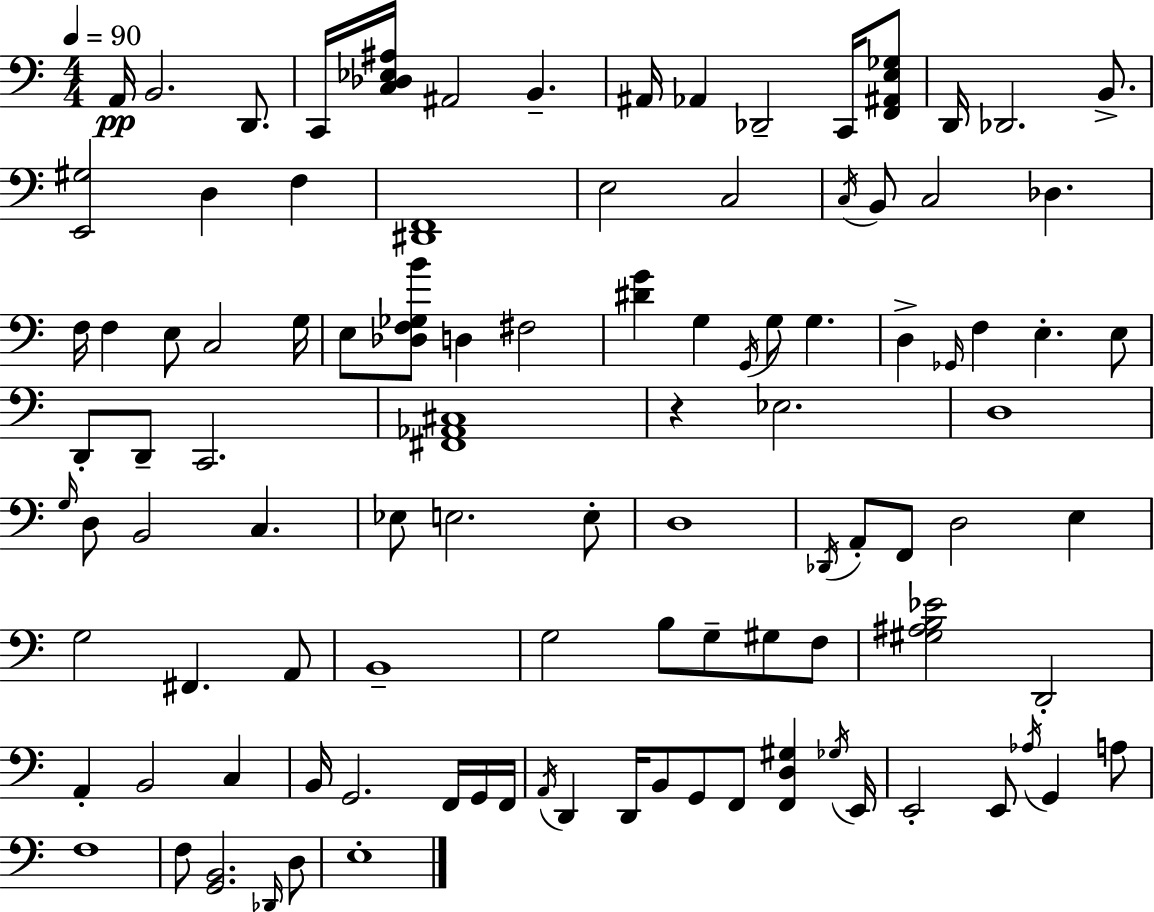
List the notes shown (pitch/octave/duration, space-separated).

A2/s B2/h. D2/e. C2/s [C3,Db3,Eb3,A#3]/s A#2/h B2/q. A#2/s Ab2/q Db2/h C2/s [F2,A#2,E3,Gb3]/e D2/s Db2/h. B2/e. [E2,G#3]/h D3/q F3/q [D#2,F2]/w E3/h C3/h {C3/s} B2/e C3/h Db3/q. F3/s F3/q E3/e C3/h G3/s E3/e [Db3,F3,Gb3,B4]/e D3/q F#3/h [D#4,G4]/q G3/q {G2/s} G3/e G3/q. D3/q {Gb2/s} F3/q E3/q. E3/e D2/e D2/e C2/h. [F#2,Ab2,C#3]/w R/q Eb3/h. D3/w {G3/s} D3/e B2/h C3/q. Eb3/e E3/h. E3/e D3/w {Db2/s} A2/e F2/e D3/h E3/q G3/h F#2/q. A2/e B2/w G3/h B3/e G3/e G#3/e F3/e [G#3,A#3,B3,Eb4]/h D2/h A2/q B2/h C3/q B2/s G2/h. F2/s G2/s F2/s {A2/s} D2/q D2/s B2/e G2/e F2/e [F2,D3,G#3]/q {Gb3/s} E2/s E2/h E2/e {Ab3/s} G2/q A3/e F3/w F3/e [G2,B2]/h. {Db2/s} D3/e E3/w